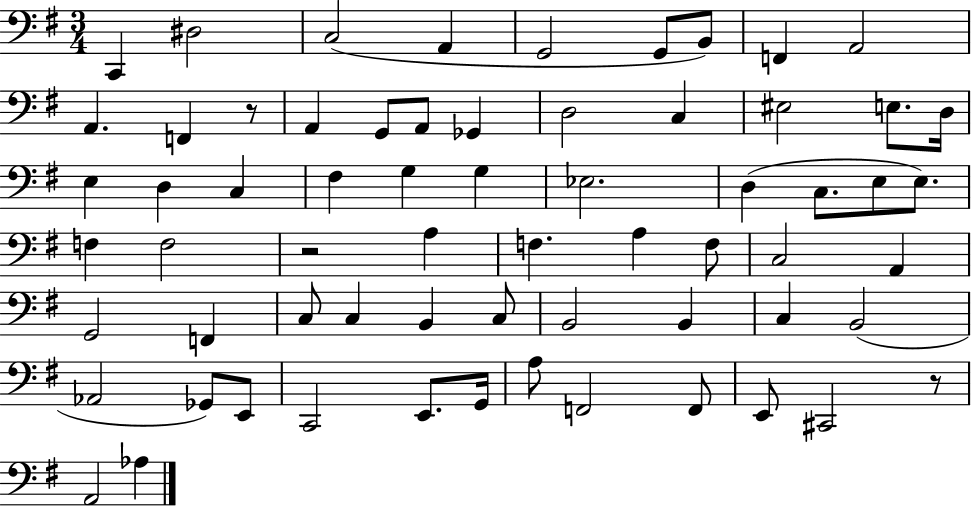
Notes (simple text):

C2/q D#3/h C3/h A2/q G2/h G2/e B2/e F2/q A2/h A2/q. F2/q R/e A2/q G2/e A2/e Gb2/q D3/h C3/q E#3/h E3/e. D3/s E3/q D3/q C3/q F#3/q G3/q G3/q Eb3/h. D3/q C3/e. E3/e E3/e. F3/q F3/h R/h A3/q F3/q. A3/q F3/e C3/h A2/q G2/h F2/q C3/e C3/q B2/q C3/e B2/h B2/q C3/q B2/h Ab2/h Gb2/e E2/e C2/h E2/e. G2/s A3/e F2/h F2/e E2/e C#2/h R/e A2/h Ab3/q